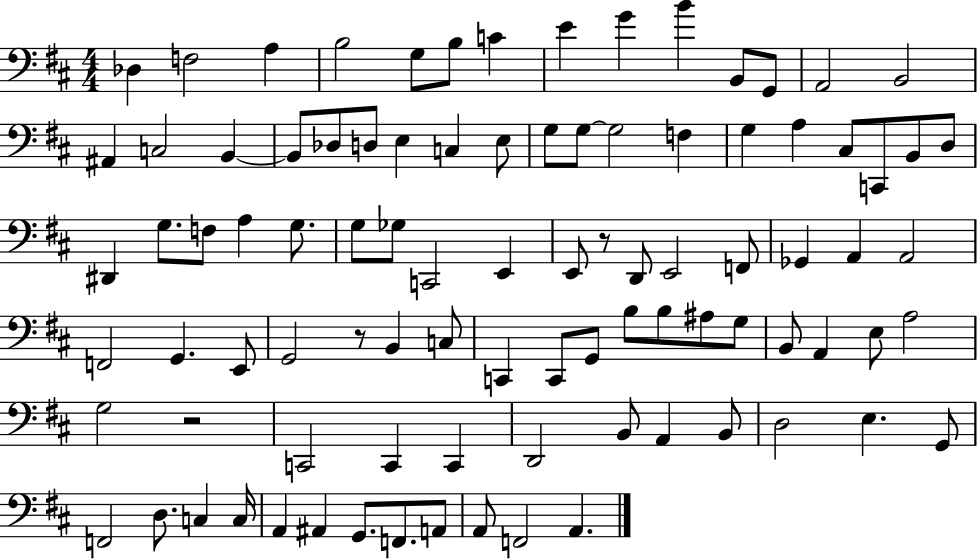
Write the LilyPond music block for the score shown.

{
  \clef bass
  \numericTimeSignature
  \time 4/4
  \key d \major
  des4 f2 a4 | b2 g8 b8 c'4 | e'4 g'4 b'4 b,8 g,8 | a,2 b,2 | \break ais,4 c2 b,4~ | b,8 des8 d8 e4 c4 e8 | g8 g8~ g2 f4 | g4 a4 cis8 c,8 b,8 d8 | \break dis,4 g8. f8 a4 g8. | g8 ges8 c,2 e,4 | e,8 r8 d,8 e,2 f,8 | ges,4 a,4 a,2 | \break f,2 g,4. e,8 | g,2 r8 b,4 c8 | c,4 c,8 g,8 b8 b8 ais8 g8 | b,8 a,4 e8 a2 | \break g2 r2 | c,2 c,4 c,4 | d,2 b,8 a,4 b,8 | d2 e4. g,8 | \break f,2 d8. c4 c16 | a,4 ais,4 g,8. f,8. a,8 | a,8 f,2 a,4. | \bar "|."
}